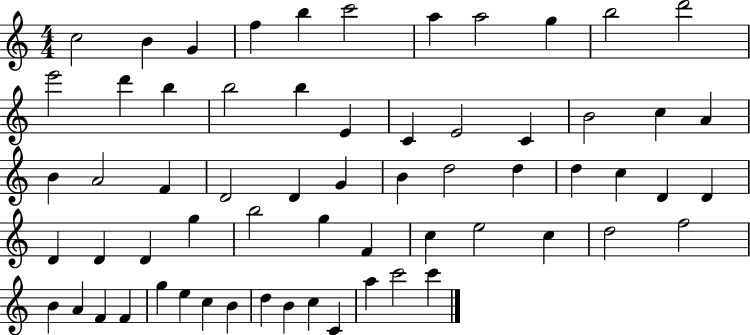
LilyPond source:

{
  \clef treble
  \numericTimeSignature
  \time 4/4
  \key c \major
  c''2 b'4 g'4 | f''4 b''4 c'''2 | a''4 a''2 g''4 | b''2 d'''2 | \break e'''2 d'''4 b''4 | b''2 b''4 e'4 | c'4 e'2 c'4 | b'2 c''4 a'4 | \break b'4 a'2 f'4 | d'2 d'4 g'4 | b'4 d''2 d''4 | d''4 c''4 d'4 d'4 | \break d'4 d'4 d'4 g''4 | b''2 g''4 f'4 | c''4 e''2 c''4 | d''2 f''2 | \break b'4 a'4 f'4 f'4 | g''4 e''4 c''4 b'4 | d''4 b'4 c''4 c'4 | a''4 c'''2 c'''4 | \break \bar "|."
}